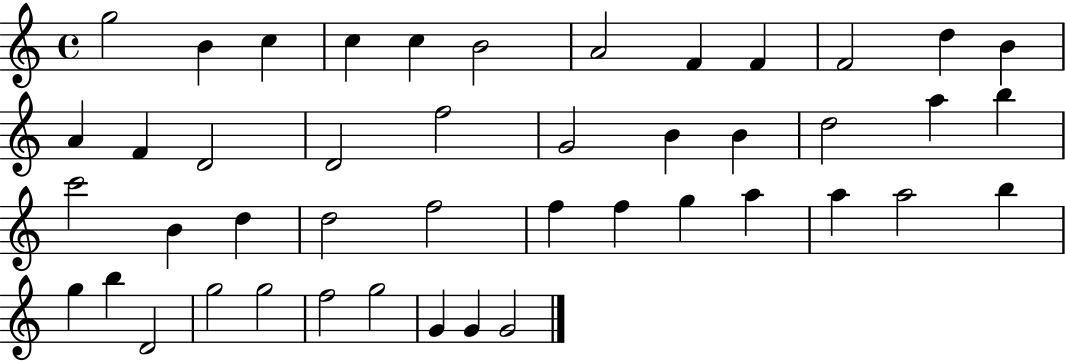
X:1
T:
M:C
L:1/8
K:C
g4 B2 c2 | c2 c2 B4 | A4 F2 F2 | F4 d2 B2 |
A2 F2 D4 | D4 f4 | G4 B2 B2 | d4 a2 b2 |
c'4 B2 d2 | d4 f4 | f2 f2 g2 a2 | a2 a4 b2 |
g2 b2 D4 | g4 g4 | f4 g4 | G2 G2 G4 |]